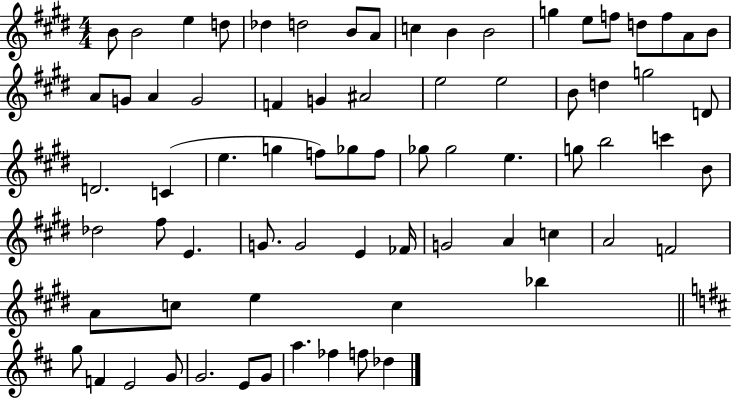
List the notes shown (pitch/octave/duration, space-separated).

B4/e B4/h E5/q D5/e Db5/q D5/h B4/e A4/e C5/q B4/q B4/h G5/q E5/e F5/e D5/e F5/e A4/e B4/e A4/e G4/e A4/q G4/h F4/q G4/q A#4/h E5/h E5/h B4/e D5/q G5/h D4/e D4/h. C4/q E5/q. G5/q F5/e Gb5/e F5/e Gb5/e Gb5/h E5/q. G5/e B5/h C6/q B4/e Db5/h F#5/e E4/q. G4/e. G4/h E4/q Fb4/s G4/h A4/q C5/q A4/h F4/h A4/e C5/e E5/q C5/q Bb5/q G5/e F4/q E4/h G4/e G4/h. E4/e G4/e A5/q. Fb5/q F5/e Db5/q